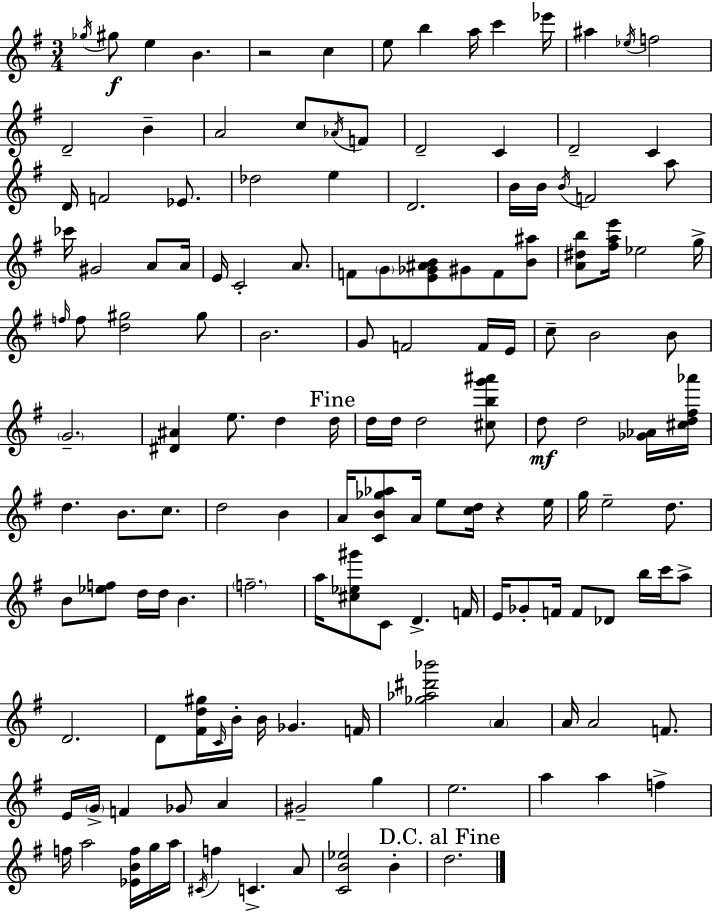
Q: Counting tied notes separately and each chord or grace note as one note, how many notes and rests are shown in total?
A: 147